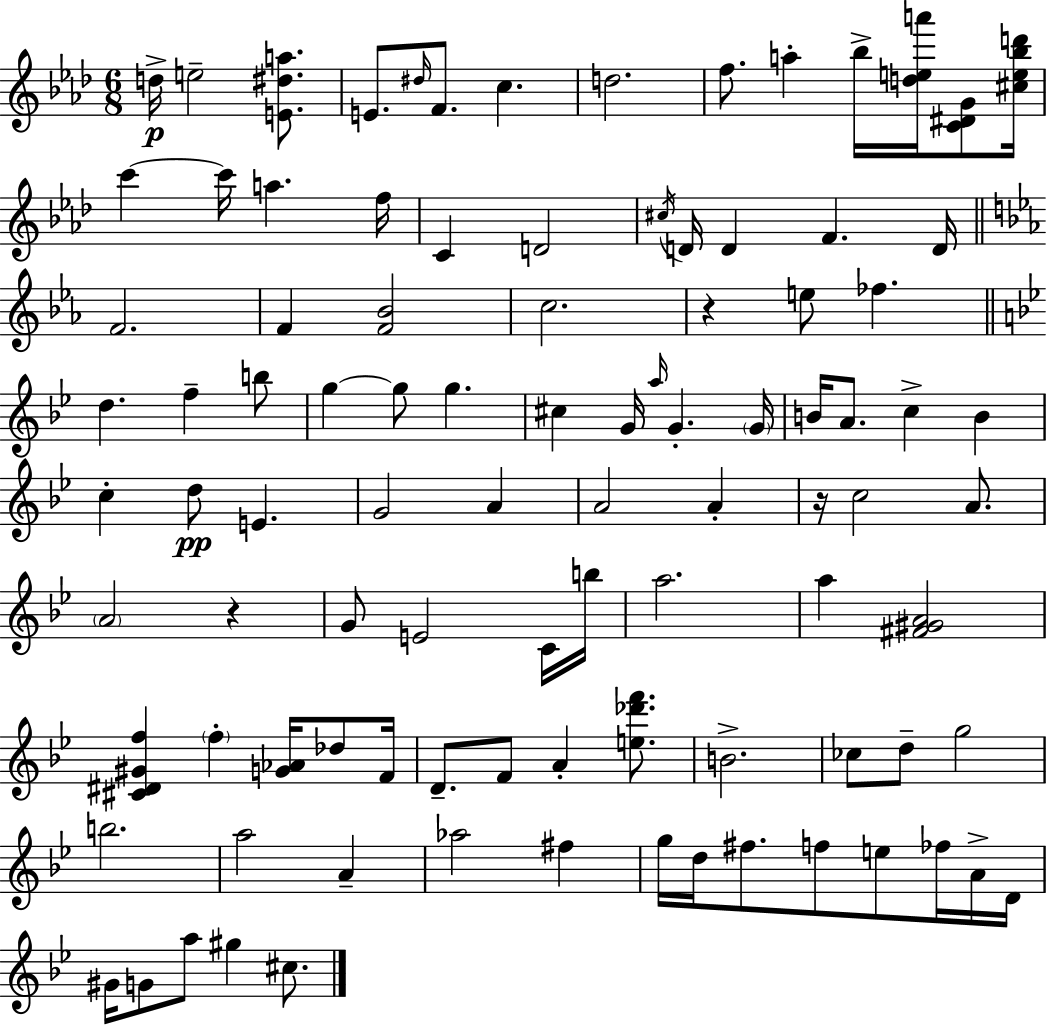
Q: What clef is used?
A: treble